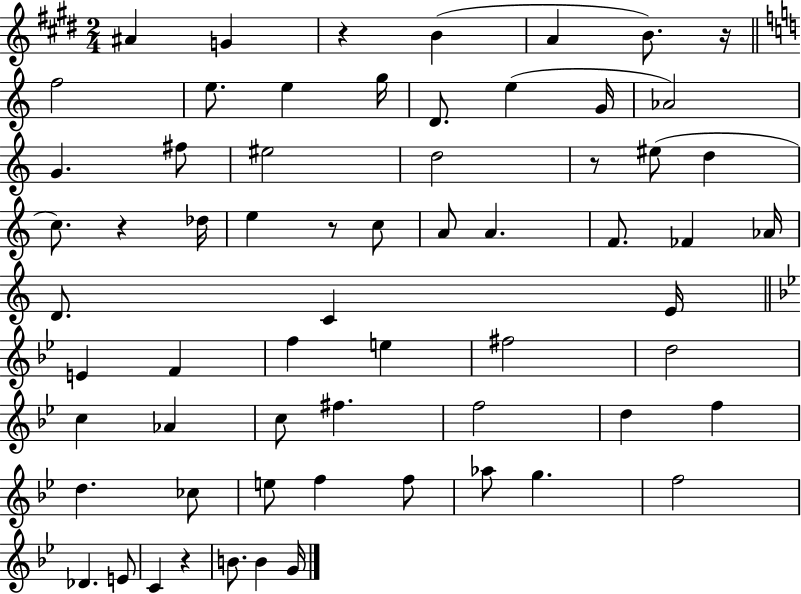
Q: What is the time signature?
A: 2/4